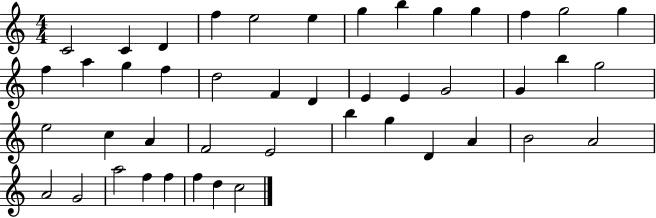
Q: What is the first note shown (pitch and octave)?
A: C4